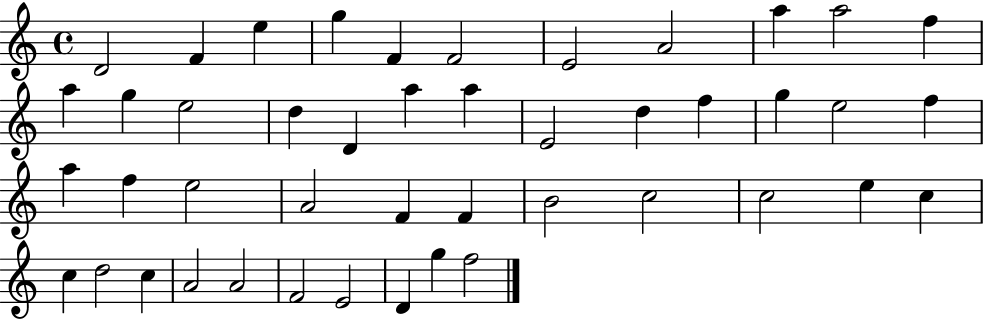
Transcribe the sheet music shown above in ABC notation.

X:1
T:
M:C
L:1/8
K:C
D4 F2 e2 | g2 F2 F4 | E4 A4 | a2 a4 f2 |
a2 g2 e4 | d2 D2 a2 a2 | E4 d2 f2 | g2 e4 f2 |
a2 f2 e4 | A4 F2 F2 | B4 c4 | c4 e2 c2 |
c2 d4 c2 | A4 A4 | F4 E4 | D2 g2 f4 |]